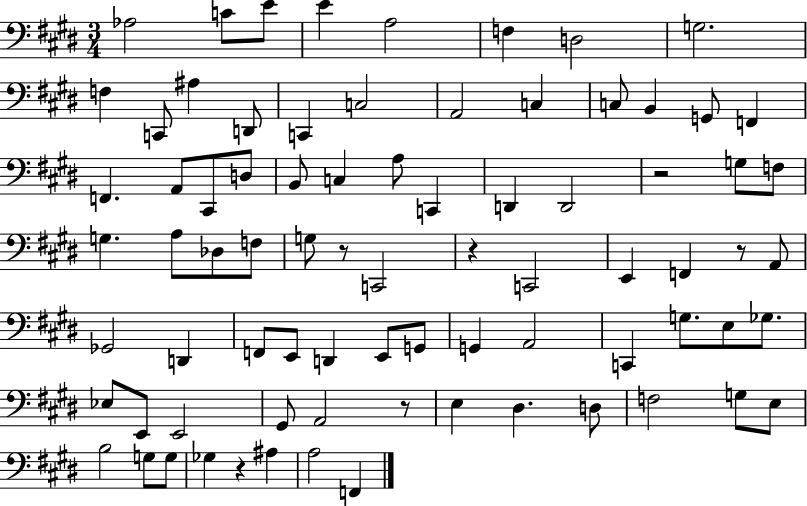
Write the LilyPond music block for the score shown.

{
  \clef bass
  \numericTimeSignature
  \time 3/4
  \key e \major
  aes2 c'8 e'8 | e'4 a2 | f4 d2 | g2. | \break f4 c,8 ais4 d,8 | c,4 c2 | a,2 c4 | c8 b,4 g,8 f,4 | \break f,4. a,8 cis,8 d8 | b,8 c4 a8 c,4 | d,4 d,2 | r2 g8 f8 | \break g4. a8 des8 f8 | g8 r8 c,2 | r4 c,2 | e,4 f,4 r8 a,8 | \break ges,2 d,4 | f,8 e,8 d,4 e,8 g,8 | g,4 a,2 | c,4 g8. e8 ges8. | \break ees8 e,8 e,2 | gis,8 a,2 r8 | e4 dis4. d8 | f2 g8 e8 | \break b2 g8 g8 | ges4 r4 ais4 | a2 f,4 | \bar "|."
}